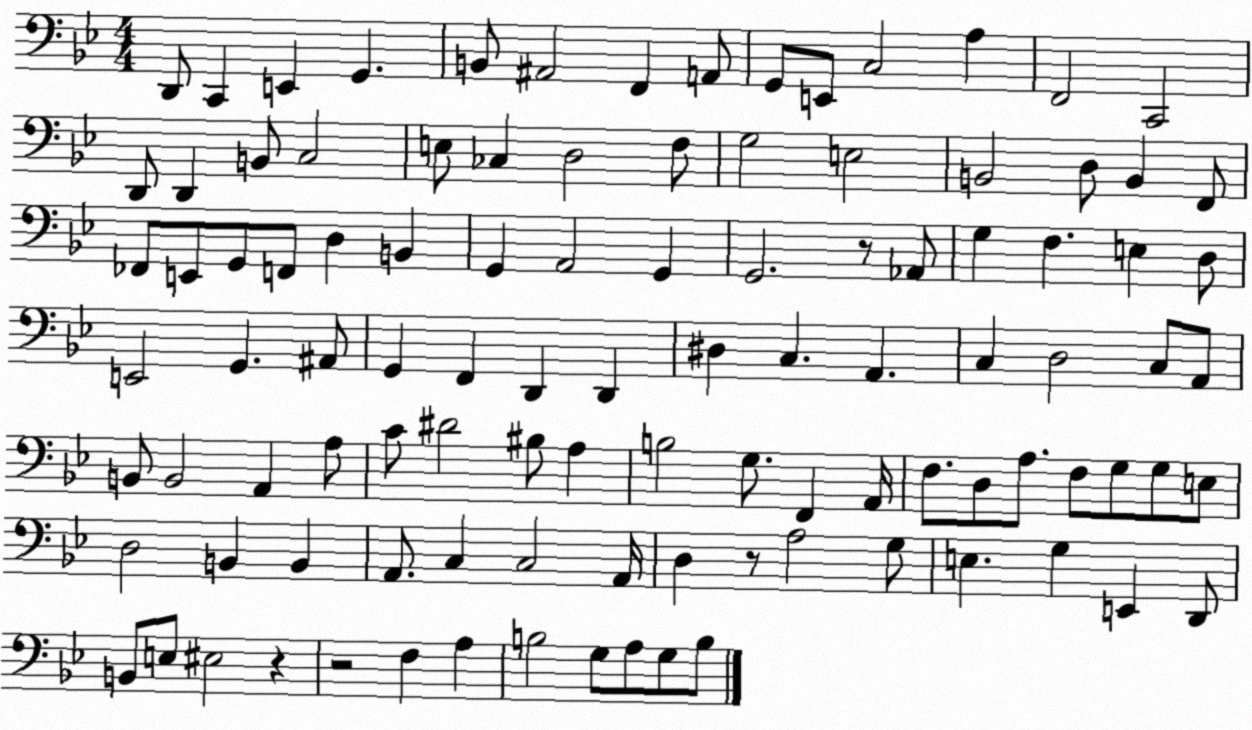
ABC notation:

X:1
T:
M:4/4
L:1/8
K:Bb clef=bass
D,, C,,2 =E,,2 G,,3 | =B,, ^A,,4 F,,2 =A,, | G,, =E,, C,4 A,2 | F,,4 C,,4 |
D,, D,,2 =B,, C,4 | =E, _C,2 D,4 F, | G,4 =E,4 | =B,,4 D, =B,,2 F,, |
_F,, =E,, G,, =F,, D,2 =B,,2 | G,,2 A,,4 G,,2 | G,,6 z _A,, | G,2 F,3 =E,2 D, |
=E,,4 G,,3 ^A,, | G,,2 F,,2 D,,2 D,,2 | ^D,2 C,3 A,,3 | C,2 D,4 C, A,, |
=B,, =B,,4 A,,2 A, | C ^D4 ^B, A,2 | =B,4 G,3/2 F,,2 A,,/2 | F,3/2 D, A,3/2 F, G, G, =E, |
D,4 =B,,2 =B,,2 | A,,3/2 C,2 C,4 A,,/2 | D,2 z A,4 G, | =E,3 G,2 =E,,2 D,, |
=B,, =E, ^E,4 z2 | z4 F,2 A,2 | =B,4 G, A, G, =B, |]